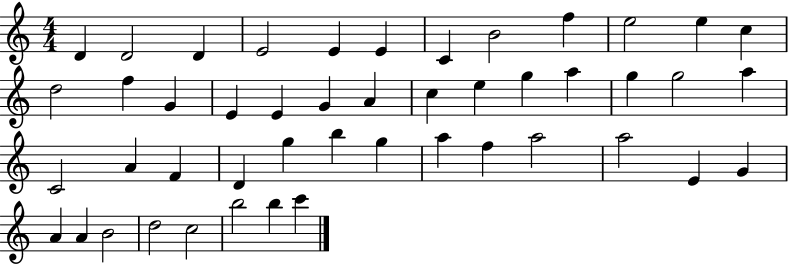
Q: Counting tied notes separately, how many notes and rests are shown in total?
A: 47